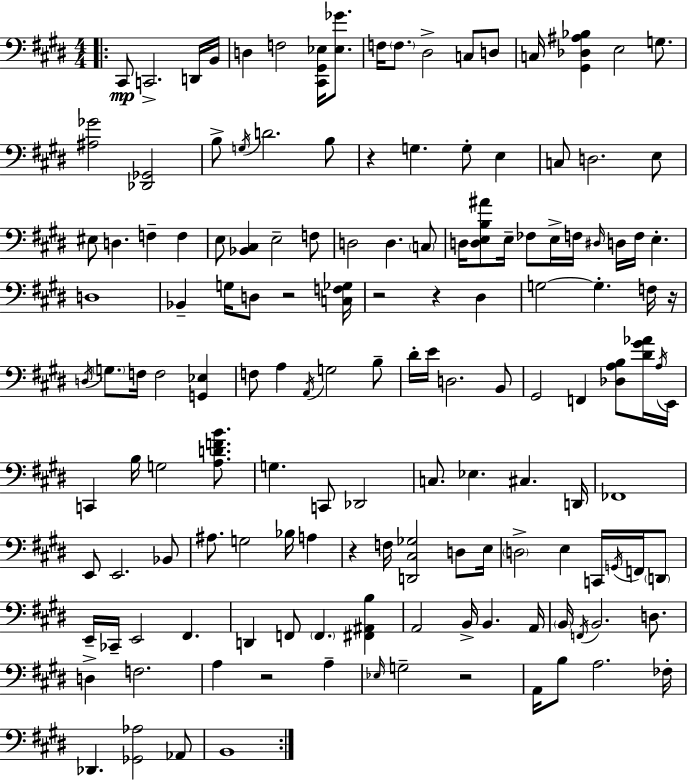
{
  \clef bass
  \numericTimeSignature
  \time 4/4
  \key e \major
  \repeat volta 2 { \bar ".|:" cis,8\mp c,2.-> d,16 b,16 | d4 f2 <cis, gis, ees>16 <ees ges'>8. | f16 \parenthesize f8. dis2-> c8 d8 | c16 <gis, des ais bes>4 e2 g8. | \break <ais ges'>2 <des, ges,>2 | b8-> \acciaccatura { g16 } d'2. b8 | r4 g4. g8-. e4 | c8 d2. e8 | \break eis8 d4. f4-- f4 | e8 <bes, cis>4 e2-- f8 | d2 d4. \parenthesize c8 | d16 <d e b ais'>8 e16-- fes8 e16-> f16 \grace { dis16 } d16 f16 e4.-. | \break d1 | bes,4-- g16 d8 r2 <c f ges>16 | r2 r4 dis4 | g2~ g4.-. f16 r16 | \break \acciaccatura { d16 } \parenthesize g8. f16 f2 <g, ees>4 | f8 a4 \acciaccatura { a,16 } g2 b8-- | dis'16-. e'16 d2. b,8 | gis,2 f,4 <des a b>8 <dis' gis' aes'>16 \acciaccatura { a16 } e,16 | \break c,4 b16 g2 <a d' f' b'>8. | g4. c,8 des,2 | c8. ees4. cis4. d,16 | fes,1 | \break e,8 e,2. bes,8 | ais8. g2 bes16 a4 | r4 f16 <d, cis ges>2 d8 e16 | \parenthesize d2-> e4 c,16 \acciaccatura { g,16 } f,16 \parenthesize d,8 | \break e,16-- ces,16-- e,2 fis,4. | d,4 f,8 \parenthesize f,4. <fis, ais, b>4 | a,2 b,16-> b,4. a,16 | \parenthesize b,16 \acciaccatura { f,16 } b,2. d8. | \break d4-> f2. | a4 r2 a4-- | \grace { ees16 } g2-- r2 | a,16 b8 a2. fes16-. | \break des,4. <ges, aes>2 aes,8 | b,1 | }
}